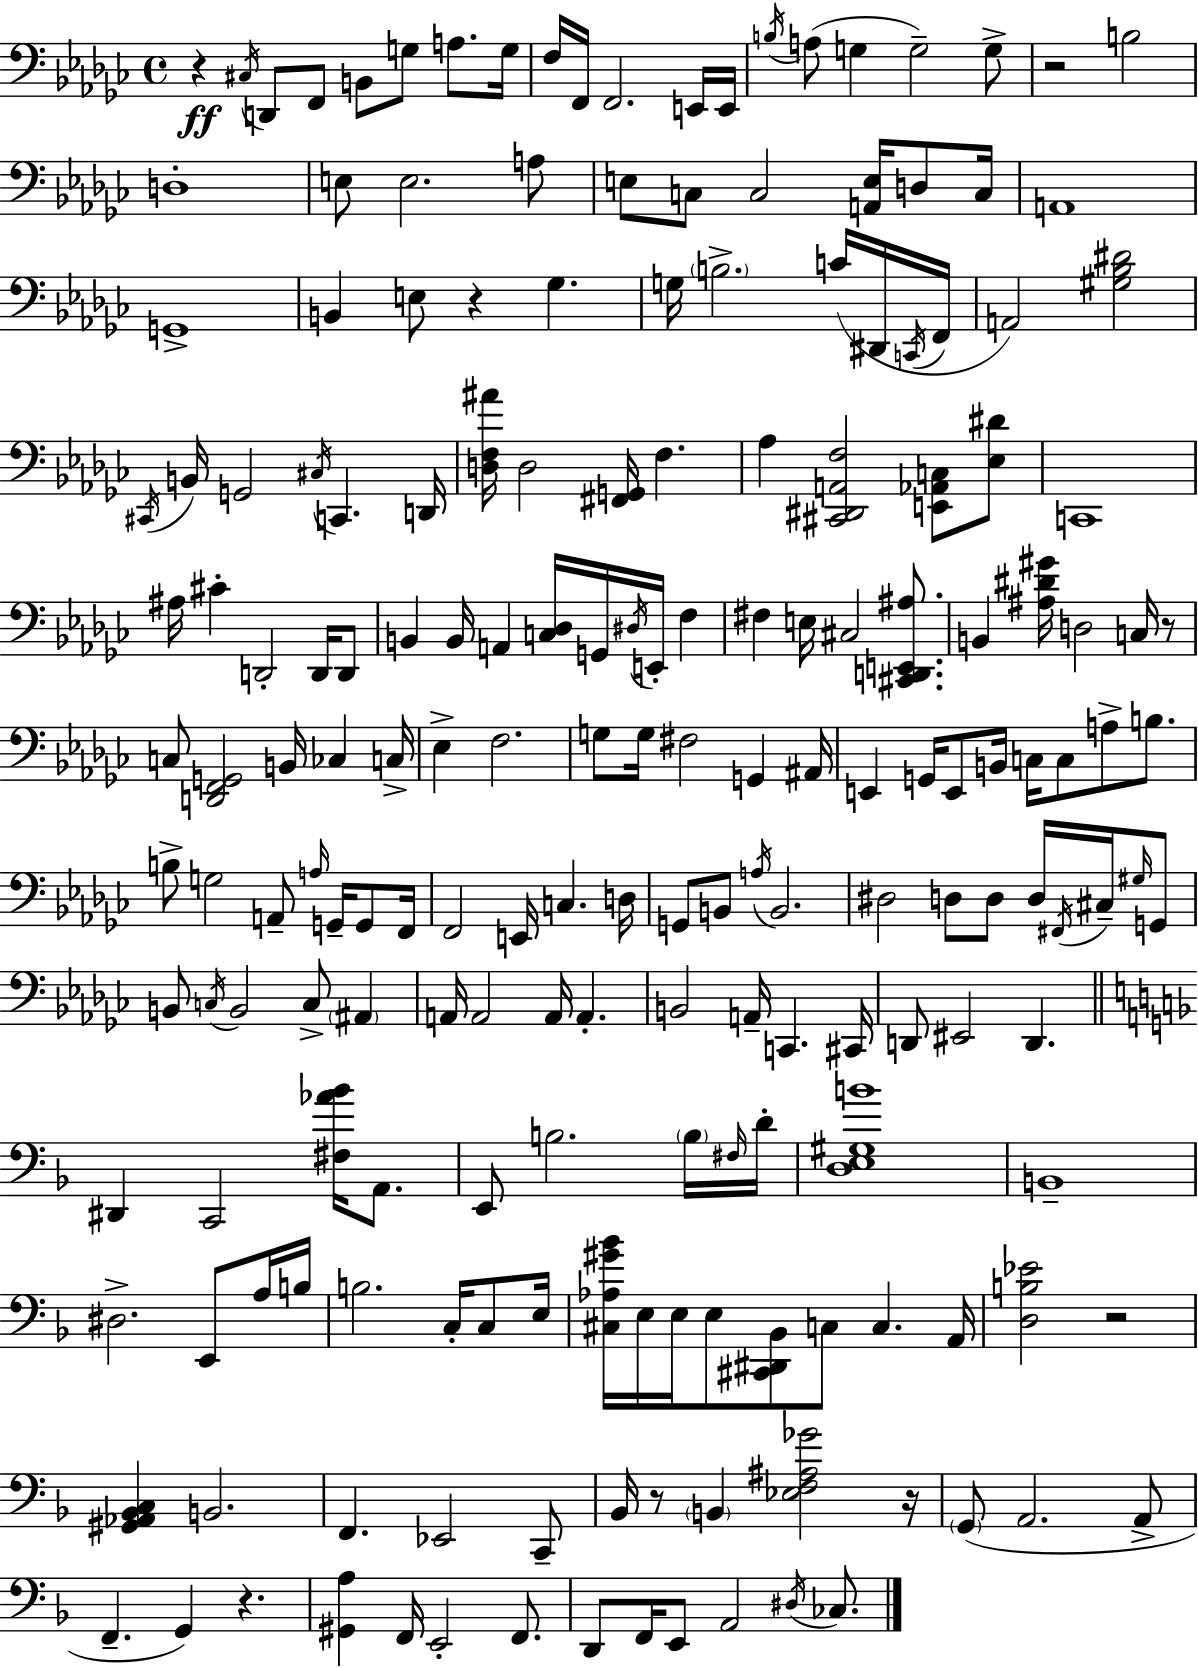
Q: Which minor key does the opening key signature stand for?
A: Eb minor